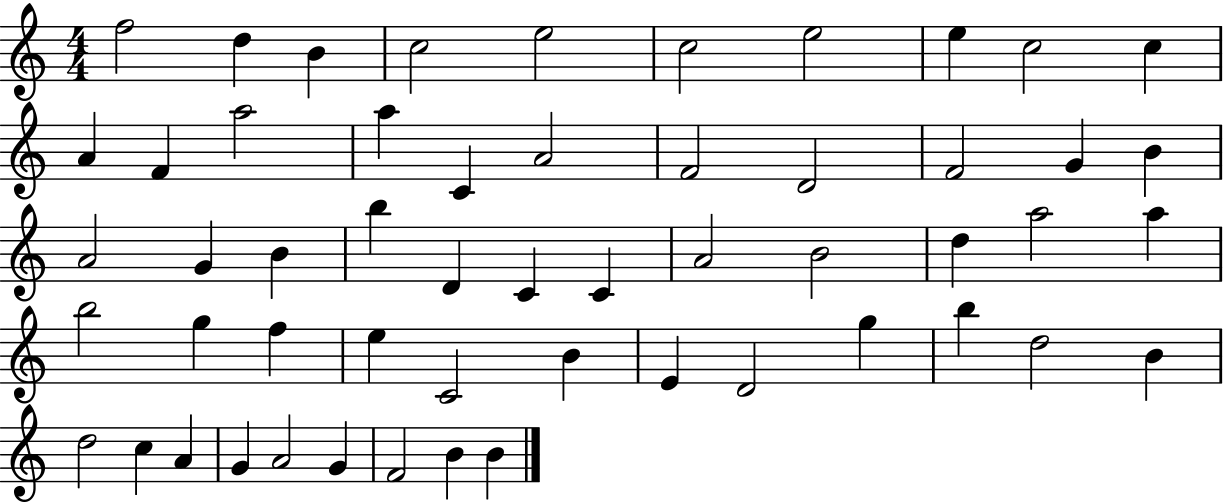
{
  \clef treble
  \numericTimeSignature
  \time 4/4
  \key c \major
  f''2 d''4 b'4 | c''2 e''2 | c''2 e''2 | e''4 c''2 c''4 | \break a'4 f'4 a''2 | a''4 c'4 a'2 | f'2 d'2 | f'2 g'4 b'4 | \break a'2 g'4 b'4 | b''4 d'4 c'4 c'4 | a'2 b'2 | d''4 a''2 a''4 | \break b''2 g''4 f''4 | e''4 c'2 b'4 | e'4 d'2 g''4 | b''4 d''2 b'4 | \break d''2 c''4 a'4 | g'4 a'2 g'4 | f'2 b'4 b'4 | \bar "|."
}